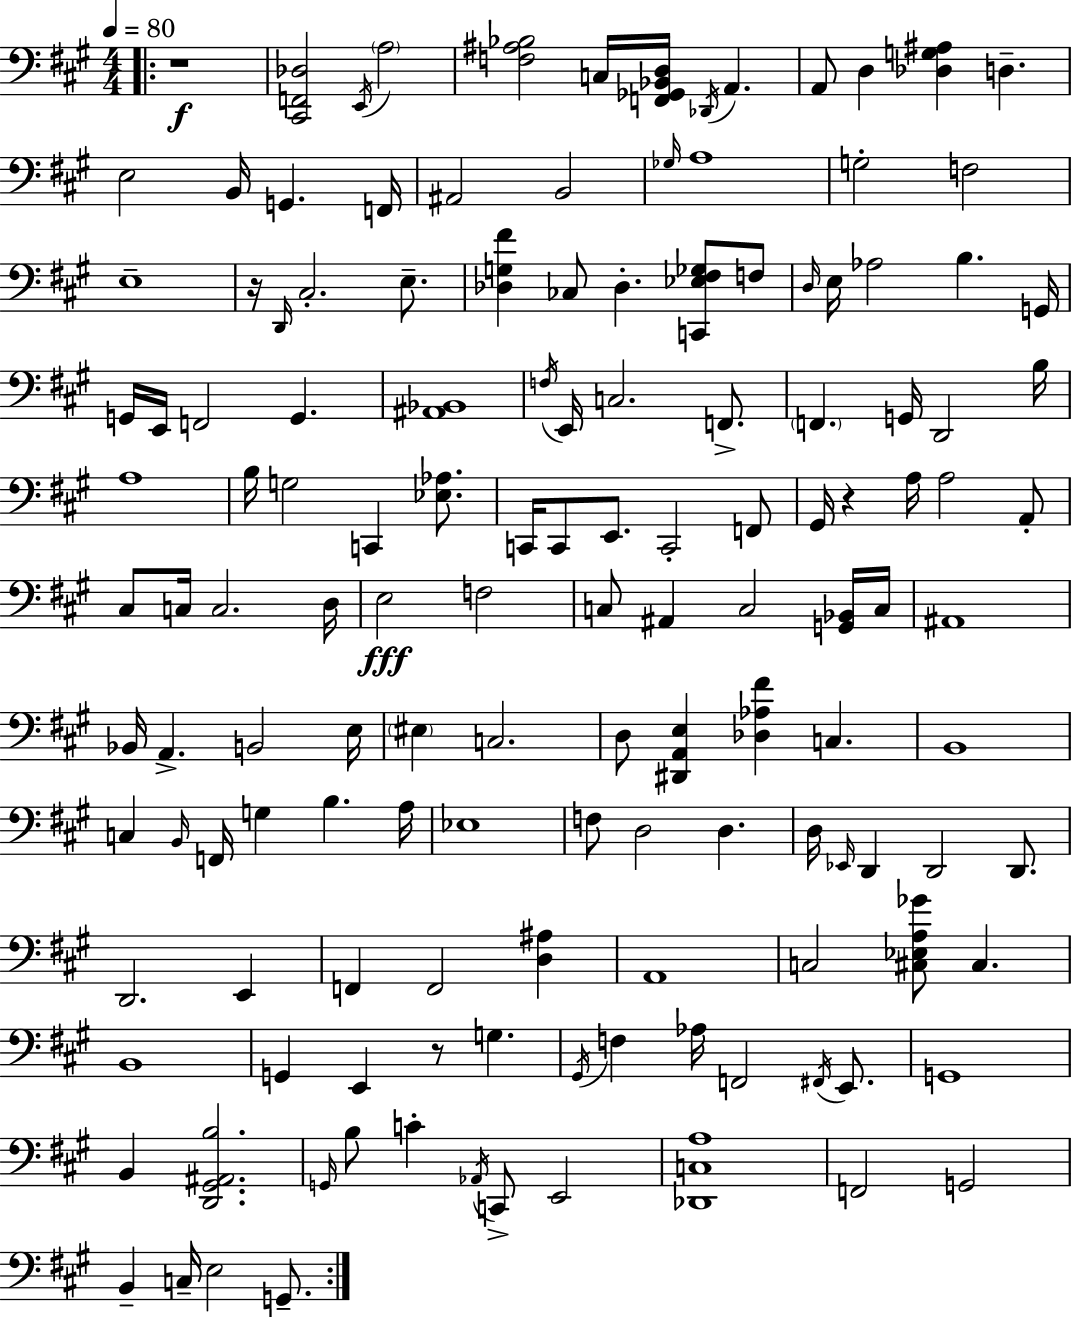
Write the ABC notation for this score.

X:1
T:
M:4/4
L:1/8
Q:1/4=80
K:A clef=bass
|: !f!z8 | [C,,=F,,_D,]4 {/E,,/2} A,4 | [=F,^A,_B,]4 =C,/2 [=F,,_G,,_B,,D,]/2 {/_D,,/2} =A,,3 | A,, D,2 [_D,=G,^A,]2 !tenuto!=D,3 |
E,4 B,,/2 =G,,3 =F,,/2 | ^A,,4 B,,4 | {_G,/2} A,8 | .=G,4 =F,4 |
!tenuto!E,8 | z/2 {D,,/2} .C,6 !tenuto!E,3/2 | [_D,=G,F]2 _C, ._D,3 [=C,,_E,F,_G,] =F, | {D,/2} E,/2 _A,4 B,3 =G,,/2 |
=G,,/2 E,,/2 =F,,4 =G,,3 | [^A,,_B,,]8 | {/=F,/2} E,,/2 =C,6 !accent!=F,,3/2 | =F,,3 =G,,/2 D,,4 B,/2 |
A,8 | B,/2 =G,4 =C,,2 [_E,_A,]3/2 | =C,,/2 =C,, E,,3/2 .=C,,4 =F,, | G,,/2 z2 A,/2 A,4 .A,, |
C, =C,/2 =C,6 D,/2 | !fff!E,4 =F,4 | =C, ^A,,2 =C,4 [=G,,_B,,]/2 =C,/2 | ^A,,8 |
_B,,/2 !accent!A,,3 =B,,4 E,/2 | ^E,2 =C,6 | D, [^D,,A,,E,]2 [_D,_A,F]2 =C,3 | B,,8 |
=C,2 {B,,/2} =F,,/2 =G,2 B,3 A,/2 | _E,8 | =F, D,4 D,3 | D,/2 {_E,,/2} D,,2 D,,4 D,,3/2 |
D,,6 E,,2 | =F,,2 =F,,4 [D,^A,]2 | A,,8 | =C,4 [^C,_E,A,_G] ^C,3 |
B,,8 | =G,,2 E,,2 z =G,3 | {/G,,/2} =F,2 _A,/2 =F,,4 {/^F,,/2} E,,3/2 | =G,,8 |
B,,2 [D,,G,,^A,,B,]6 | {=G,,/2} B, .=C2 {/_A,,/2} !accent!=C,, E,,4 | [_D,,=C,A,]8 | =F,,4 =G,,4 |
!tenuto!B,,2 !tenuto!=C,/2 E,4 !tenuto!=G,,3/2 :|